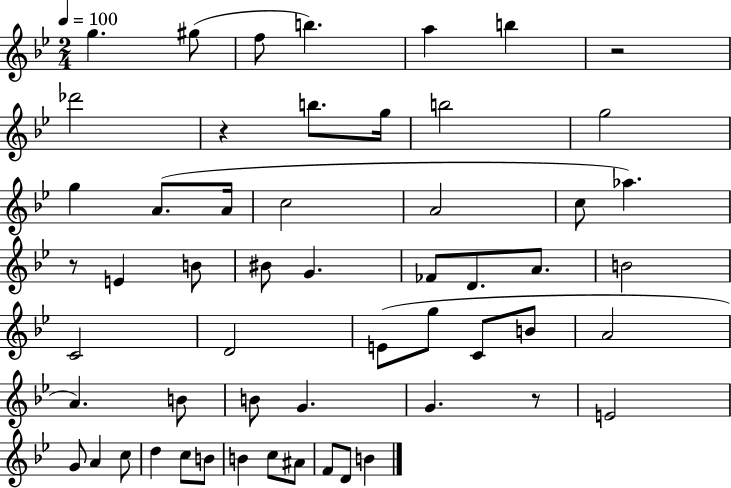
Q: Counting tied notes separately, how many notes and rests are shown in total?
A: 55